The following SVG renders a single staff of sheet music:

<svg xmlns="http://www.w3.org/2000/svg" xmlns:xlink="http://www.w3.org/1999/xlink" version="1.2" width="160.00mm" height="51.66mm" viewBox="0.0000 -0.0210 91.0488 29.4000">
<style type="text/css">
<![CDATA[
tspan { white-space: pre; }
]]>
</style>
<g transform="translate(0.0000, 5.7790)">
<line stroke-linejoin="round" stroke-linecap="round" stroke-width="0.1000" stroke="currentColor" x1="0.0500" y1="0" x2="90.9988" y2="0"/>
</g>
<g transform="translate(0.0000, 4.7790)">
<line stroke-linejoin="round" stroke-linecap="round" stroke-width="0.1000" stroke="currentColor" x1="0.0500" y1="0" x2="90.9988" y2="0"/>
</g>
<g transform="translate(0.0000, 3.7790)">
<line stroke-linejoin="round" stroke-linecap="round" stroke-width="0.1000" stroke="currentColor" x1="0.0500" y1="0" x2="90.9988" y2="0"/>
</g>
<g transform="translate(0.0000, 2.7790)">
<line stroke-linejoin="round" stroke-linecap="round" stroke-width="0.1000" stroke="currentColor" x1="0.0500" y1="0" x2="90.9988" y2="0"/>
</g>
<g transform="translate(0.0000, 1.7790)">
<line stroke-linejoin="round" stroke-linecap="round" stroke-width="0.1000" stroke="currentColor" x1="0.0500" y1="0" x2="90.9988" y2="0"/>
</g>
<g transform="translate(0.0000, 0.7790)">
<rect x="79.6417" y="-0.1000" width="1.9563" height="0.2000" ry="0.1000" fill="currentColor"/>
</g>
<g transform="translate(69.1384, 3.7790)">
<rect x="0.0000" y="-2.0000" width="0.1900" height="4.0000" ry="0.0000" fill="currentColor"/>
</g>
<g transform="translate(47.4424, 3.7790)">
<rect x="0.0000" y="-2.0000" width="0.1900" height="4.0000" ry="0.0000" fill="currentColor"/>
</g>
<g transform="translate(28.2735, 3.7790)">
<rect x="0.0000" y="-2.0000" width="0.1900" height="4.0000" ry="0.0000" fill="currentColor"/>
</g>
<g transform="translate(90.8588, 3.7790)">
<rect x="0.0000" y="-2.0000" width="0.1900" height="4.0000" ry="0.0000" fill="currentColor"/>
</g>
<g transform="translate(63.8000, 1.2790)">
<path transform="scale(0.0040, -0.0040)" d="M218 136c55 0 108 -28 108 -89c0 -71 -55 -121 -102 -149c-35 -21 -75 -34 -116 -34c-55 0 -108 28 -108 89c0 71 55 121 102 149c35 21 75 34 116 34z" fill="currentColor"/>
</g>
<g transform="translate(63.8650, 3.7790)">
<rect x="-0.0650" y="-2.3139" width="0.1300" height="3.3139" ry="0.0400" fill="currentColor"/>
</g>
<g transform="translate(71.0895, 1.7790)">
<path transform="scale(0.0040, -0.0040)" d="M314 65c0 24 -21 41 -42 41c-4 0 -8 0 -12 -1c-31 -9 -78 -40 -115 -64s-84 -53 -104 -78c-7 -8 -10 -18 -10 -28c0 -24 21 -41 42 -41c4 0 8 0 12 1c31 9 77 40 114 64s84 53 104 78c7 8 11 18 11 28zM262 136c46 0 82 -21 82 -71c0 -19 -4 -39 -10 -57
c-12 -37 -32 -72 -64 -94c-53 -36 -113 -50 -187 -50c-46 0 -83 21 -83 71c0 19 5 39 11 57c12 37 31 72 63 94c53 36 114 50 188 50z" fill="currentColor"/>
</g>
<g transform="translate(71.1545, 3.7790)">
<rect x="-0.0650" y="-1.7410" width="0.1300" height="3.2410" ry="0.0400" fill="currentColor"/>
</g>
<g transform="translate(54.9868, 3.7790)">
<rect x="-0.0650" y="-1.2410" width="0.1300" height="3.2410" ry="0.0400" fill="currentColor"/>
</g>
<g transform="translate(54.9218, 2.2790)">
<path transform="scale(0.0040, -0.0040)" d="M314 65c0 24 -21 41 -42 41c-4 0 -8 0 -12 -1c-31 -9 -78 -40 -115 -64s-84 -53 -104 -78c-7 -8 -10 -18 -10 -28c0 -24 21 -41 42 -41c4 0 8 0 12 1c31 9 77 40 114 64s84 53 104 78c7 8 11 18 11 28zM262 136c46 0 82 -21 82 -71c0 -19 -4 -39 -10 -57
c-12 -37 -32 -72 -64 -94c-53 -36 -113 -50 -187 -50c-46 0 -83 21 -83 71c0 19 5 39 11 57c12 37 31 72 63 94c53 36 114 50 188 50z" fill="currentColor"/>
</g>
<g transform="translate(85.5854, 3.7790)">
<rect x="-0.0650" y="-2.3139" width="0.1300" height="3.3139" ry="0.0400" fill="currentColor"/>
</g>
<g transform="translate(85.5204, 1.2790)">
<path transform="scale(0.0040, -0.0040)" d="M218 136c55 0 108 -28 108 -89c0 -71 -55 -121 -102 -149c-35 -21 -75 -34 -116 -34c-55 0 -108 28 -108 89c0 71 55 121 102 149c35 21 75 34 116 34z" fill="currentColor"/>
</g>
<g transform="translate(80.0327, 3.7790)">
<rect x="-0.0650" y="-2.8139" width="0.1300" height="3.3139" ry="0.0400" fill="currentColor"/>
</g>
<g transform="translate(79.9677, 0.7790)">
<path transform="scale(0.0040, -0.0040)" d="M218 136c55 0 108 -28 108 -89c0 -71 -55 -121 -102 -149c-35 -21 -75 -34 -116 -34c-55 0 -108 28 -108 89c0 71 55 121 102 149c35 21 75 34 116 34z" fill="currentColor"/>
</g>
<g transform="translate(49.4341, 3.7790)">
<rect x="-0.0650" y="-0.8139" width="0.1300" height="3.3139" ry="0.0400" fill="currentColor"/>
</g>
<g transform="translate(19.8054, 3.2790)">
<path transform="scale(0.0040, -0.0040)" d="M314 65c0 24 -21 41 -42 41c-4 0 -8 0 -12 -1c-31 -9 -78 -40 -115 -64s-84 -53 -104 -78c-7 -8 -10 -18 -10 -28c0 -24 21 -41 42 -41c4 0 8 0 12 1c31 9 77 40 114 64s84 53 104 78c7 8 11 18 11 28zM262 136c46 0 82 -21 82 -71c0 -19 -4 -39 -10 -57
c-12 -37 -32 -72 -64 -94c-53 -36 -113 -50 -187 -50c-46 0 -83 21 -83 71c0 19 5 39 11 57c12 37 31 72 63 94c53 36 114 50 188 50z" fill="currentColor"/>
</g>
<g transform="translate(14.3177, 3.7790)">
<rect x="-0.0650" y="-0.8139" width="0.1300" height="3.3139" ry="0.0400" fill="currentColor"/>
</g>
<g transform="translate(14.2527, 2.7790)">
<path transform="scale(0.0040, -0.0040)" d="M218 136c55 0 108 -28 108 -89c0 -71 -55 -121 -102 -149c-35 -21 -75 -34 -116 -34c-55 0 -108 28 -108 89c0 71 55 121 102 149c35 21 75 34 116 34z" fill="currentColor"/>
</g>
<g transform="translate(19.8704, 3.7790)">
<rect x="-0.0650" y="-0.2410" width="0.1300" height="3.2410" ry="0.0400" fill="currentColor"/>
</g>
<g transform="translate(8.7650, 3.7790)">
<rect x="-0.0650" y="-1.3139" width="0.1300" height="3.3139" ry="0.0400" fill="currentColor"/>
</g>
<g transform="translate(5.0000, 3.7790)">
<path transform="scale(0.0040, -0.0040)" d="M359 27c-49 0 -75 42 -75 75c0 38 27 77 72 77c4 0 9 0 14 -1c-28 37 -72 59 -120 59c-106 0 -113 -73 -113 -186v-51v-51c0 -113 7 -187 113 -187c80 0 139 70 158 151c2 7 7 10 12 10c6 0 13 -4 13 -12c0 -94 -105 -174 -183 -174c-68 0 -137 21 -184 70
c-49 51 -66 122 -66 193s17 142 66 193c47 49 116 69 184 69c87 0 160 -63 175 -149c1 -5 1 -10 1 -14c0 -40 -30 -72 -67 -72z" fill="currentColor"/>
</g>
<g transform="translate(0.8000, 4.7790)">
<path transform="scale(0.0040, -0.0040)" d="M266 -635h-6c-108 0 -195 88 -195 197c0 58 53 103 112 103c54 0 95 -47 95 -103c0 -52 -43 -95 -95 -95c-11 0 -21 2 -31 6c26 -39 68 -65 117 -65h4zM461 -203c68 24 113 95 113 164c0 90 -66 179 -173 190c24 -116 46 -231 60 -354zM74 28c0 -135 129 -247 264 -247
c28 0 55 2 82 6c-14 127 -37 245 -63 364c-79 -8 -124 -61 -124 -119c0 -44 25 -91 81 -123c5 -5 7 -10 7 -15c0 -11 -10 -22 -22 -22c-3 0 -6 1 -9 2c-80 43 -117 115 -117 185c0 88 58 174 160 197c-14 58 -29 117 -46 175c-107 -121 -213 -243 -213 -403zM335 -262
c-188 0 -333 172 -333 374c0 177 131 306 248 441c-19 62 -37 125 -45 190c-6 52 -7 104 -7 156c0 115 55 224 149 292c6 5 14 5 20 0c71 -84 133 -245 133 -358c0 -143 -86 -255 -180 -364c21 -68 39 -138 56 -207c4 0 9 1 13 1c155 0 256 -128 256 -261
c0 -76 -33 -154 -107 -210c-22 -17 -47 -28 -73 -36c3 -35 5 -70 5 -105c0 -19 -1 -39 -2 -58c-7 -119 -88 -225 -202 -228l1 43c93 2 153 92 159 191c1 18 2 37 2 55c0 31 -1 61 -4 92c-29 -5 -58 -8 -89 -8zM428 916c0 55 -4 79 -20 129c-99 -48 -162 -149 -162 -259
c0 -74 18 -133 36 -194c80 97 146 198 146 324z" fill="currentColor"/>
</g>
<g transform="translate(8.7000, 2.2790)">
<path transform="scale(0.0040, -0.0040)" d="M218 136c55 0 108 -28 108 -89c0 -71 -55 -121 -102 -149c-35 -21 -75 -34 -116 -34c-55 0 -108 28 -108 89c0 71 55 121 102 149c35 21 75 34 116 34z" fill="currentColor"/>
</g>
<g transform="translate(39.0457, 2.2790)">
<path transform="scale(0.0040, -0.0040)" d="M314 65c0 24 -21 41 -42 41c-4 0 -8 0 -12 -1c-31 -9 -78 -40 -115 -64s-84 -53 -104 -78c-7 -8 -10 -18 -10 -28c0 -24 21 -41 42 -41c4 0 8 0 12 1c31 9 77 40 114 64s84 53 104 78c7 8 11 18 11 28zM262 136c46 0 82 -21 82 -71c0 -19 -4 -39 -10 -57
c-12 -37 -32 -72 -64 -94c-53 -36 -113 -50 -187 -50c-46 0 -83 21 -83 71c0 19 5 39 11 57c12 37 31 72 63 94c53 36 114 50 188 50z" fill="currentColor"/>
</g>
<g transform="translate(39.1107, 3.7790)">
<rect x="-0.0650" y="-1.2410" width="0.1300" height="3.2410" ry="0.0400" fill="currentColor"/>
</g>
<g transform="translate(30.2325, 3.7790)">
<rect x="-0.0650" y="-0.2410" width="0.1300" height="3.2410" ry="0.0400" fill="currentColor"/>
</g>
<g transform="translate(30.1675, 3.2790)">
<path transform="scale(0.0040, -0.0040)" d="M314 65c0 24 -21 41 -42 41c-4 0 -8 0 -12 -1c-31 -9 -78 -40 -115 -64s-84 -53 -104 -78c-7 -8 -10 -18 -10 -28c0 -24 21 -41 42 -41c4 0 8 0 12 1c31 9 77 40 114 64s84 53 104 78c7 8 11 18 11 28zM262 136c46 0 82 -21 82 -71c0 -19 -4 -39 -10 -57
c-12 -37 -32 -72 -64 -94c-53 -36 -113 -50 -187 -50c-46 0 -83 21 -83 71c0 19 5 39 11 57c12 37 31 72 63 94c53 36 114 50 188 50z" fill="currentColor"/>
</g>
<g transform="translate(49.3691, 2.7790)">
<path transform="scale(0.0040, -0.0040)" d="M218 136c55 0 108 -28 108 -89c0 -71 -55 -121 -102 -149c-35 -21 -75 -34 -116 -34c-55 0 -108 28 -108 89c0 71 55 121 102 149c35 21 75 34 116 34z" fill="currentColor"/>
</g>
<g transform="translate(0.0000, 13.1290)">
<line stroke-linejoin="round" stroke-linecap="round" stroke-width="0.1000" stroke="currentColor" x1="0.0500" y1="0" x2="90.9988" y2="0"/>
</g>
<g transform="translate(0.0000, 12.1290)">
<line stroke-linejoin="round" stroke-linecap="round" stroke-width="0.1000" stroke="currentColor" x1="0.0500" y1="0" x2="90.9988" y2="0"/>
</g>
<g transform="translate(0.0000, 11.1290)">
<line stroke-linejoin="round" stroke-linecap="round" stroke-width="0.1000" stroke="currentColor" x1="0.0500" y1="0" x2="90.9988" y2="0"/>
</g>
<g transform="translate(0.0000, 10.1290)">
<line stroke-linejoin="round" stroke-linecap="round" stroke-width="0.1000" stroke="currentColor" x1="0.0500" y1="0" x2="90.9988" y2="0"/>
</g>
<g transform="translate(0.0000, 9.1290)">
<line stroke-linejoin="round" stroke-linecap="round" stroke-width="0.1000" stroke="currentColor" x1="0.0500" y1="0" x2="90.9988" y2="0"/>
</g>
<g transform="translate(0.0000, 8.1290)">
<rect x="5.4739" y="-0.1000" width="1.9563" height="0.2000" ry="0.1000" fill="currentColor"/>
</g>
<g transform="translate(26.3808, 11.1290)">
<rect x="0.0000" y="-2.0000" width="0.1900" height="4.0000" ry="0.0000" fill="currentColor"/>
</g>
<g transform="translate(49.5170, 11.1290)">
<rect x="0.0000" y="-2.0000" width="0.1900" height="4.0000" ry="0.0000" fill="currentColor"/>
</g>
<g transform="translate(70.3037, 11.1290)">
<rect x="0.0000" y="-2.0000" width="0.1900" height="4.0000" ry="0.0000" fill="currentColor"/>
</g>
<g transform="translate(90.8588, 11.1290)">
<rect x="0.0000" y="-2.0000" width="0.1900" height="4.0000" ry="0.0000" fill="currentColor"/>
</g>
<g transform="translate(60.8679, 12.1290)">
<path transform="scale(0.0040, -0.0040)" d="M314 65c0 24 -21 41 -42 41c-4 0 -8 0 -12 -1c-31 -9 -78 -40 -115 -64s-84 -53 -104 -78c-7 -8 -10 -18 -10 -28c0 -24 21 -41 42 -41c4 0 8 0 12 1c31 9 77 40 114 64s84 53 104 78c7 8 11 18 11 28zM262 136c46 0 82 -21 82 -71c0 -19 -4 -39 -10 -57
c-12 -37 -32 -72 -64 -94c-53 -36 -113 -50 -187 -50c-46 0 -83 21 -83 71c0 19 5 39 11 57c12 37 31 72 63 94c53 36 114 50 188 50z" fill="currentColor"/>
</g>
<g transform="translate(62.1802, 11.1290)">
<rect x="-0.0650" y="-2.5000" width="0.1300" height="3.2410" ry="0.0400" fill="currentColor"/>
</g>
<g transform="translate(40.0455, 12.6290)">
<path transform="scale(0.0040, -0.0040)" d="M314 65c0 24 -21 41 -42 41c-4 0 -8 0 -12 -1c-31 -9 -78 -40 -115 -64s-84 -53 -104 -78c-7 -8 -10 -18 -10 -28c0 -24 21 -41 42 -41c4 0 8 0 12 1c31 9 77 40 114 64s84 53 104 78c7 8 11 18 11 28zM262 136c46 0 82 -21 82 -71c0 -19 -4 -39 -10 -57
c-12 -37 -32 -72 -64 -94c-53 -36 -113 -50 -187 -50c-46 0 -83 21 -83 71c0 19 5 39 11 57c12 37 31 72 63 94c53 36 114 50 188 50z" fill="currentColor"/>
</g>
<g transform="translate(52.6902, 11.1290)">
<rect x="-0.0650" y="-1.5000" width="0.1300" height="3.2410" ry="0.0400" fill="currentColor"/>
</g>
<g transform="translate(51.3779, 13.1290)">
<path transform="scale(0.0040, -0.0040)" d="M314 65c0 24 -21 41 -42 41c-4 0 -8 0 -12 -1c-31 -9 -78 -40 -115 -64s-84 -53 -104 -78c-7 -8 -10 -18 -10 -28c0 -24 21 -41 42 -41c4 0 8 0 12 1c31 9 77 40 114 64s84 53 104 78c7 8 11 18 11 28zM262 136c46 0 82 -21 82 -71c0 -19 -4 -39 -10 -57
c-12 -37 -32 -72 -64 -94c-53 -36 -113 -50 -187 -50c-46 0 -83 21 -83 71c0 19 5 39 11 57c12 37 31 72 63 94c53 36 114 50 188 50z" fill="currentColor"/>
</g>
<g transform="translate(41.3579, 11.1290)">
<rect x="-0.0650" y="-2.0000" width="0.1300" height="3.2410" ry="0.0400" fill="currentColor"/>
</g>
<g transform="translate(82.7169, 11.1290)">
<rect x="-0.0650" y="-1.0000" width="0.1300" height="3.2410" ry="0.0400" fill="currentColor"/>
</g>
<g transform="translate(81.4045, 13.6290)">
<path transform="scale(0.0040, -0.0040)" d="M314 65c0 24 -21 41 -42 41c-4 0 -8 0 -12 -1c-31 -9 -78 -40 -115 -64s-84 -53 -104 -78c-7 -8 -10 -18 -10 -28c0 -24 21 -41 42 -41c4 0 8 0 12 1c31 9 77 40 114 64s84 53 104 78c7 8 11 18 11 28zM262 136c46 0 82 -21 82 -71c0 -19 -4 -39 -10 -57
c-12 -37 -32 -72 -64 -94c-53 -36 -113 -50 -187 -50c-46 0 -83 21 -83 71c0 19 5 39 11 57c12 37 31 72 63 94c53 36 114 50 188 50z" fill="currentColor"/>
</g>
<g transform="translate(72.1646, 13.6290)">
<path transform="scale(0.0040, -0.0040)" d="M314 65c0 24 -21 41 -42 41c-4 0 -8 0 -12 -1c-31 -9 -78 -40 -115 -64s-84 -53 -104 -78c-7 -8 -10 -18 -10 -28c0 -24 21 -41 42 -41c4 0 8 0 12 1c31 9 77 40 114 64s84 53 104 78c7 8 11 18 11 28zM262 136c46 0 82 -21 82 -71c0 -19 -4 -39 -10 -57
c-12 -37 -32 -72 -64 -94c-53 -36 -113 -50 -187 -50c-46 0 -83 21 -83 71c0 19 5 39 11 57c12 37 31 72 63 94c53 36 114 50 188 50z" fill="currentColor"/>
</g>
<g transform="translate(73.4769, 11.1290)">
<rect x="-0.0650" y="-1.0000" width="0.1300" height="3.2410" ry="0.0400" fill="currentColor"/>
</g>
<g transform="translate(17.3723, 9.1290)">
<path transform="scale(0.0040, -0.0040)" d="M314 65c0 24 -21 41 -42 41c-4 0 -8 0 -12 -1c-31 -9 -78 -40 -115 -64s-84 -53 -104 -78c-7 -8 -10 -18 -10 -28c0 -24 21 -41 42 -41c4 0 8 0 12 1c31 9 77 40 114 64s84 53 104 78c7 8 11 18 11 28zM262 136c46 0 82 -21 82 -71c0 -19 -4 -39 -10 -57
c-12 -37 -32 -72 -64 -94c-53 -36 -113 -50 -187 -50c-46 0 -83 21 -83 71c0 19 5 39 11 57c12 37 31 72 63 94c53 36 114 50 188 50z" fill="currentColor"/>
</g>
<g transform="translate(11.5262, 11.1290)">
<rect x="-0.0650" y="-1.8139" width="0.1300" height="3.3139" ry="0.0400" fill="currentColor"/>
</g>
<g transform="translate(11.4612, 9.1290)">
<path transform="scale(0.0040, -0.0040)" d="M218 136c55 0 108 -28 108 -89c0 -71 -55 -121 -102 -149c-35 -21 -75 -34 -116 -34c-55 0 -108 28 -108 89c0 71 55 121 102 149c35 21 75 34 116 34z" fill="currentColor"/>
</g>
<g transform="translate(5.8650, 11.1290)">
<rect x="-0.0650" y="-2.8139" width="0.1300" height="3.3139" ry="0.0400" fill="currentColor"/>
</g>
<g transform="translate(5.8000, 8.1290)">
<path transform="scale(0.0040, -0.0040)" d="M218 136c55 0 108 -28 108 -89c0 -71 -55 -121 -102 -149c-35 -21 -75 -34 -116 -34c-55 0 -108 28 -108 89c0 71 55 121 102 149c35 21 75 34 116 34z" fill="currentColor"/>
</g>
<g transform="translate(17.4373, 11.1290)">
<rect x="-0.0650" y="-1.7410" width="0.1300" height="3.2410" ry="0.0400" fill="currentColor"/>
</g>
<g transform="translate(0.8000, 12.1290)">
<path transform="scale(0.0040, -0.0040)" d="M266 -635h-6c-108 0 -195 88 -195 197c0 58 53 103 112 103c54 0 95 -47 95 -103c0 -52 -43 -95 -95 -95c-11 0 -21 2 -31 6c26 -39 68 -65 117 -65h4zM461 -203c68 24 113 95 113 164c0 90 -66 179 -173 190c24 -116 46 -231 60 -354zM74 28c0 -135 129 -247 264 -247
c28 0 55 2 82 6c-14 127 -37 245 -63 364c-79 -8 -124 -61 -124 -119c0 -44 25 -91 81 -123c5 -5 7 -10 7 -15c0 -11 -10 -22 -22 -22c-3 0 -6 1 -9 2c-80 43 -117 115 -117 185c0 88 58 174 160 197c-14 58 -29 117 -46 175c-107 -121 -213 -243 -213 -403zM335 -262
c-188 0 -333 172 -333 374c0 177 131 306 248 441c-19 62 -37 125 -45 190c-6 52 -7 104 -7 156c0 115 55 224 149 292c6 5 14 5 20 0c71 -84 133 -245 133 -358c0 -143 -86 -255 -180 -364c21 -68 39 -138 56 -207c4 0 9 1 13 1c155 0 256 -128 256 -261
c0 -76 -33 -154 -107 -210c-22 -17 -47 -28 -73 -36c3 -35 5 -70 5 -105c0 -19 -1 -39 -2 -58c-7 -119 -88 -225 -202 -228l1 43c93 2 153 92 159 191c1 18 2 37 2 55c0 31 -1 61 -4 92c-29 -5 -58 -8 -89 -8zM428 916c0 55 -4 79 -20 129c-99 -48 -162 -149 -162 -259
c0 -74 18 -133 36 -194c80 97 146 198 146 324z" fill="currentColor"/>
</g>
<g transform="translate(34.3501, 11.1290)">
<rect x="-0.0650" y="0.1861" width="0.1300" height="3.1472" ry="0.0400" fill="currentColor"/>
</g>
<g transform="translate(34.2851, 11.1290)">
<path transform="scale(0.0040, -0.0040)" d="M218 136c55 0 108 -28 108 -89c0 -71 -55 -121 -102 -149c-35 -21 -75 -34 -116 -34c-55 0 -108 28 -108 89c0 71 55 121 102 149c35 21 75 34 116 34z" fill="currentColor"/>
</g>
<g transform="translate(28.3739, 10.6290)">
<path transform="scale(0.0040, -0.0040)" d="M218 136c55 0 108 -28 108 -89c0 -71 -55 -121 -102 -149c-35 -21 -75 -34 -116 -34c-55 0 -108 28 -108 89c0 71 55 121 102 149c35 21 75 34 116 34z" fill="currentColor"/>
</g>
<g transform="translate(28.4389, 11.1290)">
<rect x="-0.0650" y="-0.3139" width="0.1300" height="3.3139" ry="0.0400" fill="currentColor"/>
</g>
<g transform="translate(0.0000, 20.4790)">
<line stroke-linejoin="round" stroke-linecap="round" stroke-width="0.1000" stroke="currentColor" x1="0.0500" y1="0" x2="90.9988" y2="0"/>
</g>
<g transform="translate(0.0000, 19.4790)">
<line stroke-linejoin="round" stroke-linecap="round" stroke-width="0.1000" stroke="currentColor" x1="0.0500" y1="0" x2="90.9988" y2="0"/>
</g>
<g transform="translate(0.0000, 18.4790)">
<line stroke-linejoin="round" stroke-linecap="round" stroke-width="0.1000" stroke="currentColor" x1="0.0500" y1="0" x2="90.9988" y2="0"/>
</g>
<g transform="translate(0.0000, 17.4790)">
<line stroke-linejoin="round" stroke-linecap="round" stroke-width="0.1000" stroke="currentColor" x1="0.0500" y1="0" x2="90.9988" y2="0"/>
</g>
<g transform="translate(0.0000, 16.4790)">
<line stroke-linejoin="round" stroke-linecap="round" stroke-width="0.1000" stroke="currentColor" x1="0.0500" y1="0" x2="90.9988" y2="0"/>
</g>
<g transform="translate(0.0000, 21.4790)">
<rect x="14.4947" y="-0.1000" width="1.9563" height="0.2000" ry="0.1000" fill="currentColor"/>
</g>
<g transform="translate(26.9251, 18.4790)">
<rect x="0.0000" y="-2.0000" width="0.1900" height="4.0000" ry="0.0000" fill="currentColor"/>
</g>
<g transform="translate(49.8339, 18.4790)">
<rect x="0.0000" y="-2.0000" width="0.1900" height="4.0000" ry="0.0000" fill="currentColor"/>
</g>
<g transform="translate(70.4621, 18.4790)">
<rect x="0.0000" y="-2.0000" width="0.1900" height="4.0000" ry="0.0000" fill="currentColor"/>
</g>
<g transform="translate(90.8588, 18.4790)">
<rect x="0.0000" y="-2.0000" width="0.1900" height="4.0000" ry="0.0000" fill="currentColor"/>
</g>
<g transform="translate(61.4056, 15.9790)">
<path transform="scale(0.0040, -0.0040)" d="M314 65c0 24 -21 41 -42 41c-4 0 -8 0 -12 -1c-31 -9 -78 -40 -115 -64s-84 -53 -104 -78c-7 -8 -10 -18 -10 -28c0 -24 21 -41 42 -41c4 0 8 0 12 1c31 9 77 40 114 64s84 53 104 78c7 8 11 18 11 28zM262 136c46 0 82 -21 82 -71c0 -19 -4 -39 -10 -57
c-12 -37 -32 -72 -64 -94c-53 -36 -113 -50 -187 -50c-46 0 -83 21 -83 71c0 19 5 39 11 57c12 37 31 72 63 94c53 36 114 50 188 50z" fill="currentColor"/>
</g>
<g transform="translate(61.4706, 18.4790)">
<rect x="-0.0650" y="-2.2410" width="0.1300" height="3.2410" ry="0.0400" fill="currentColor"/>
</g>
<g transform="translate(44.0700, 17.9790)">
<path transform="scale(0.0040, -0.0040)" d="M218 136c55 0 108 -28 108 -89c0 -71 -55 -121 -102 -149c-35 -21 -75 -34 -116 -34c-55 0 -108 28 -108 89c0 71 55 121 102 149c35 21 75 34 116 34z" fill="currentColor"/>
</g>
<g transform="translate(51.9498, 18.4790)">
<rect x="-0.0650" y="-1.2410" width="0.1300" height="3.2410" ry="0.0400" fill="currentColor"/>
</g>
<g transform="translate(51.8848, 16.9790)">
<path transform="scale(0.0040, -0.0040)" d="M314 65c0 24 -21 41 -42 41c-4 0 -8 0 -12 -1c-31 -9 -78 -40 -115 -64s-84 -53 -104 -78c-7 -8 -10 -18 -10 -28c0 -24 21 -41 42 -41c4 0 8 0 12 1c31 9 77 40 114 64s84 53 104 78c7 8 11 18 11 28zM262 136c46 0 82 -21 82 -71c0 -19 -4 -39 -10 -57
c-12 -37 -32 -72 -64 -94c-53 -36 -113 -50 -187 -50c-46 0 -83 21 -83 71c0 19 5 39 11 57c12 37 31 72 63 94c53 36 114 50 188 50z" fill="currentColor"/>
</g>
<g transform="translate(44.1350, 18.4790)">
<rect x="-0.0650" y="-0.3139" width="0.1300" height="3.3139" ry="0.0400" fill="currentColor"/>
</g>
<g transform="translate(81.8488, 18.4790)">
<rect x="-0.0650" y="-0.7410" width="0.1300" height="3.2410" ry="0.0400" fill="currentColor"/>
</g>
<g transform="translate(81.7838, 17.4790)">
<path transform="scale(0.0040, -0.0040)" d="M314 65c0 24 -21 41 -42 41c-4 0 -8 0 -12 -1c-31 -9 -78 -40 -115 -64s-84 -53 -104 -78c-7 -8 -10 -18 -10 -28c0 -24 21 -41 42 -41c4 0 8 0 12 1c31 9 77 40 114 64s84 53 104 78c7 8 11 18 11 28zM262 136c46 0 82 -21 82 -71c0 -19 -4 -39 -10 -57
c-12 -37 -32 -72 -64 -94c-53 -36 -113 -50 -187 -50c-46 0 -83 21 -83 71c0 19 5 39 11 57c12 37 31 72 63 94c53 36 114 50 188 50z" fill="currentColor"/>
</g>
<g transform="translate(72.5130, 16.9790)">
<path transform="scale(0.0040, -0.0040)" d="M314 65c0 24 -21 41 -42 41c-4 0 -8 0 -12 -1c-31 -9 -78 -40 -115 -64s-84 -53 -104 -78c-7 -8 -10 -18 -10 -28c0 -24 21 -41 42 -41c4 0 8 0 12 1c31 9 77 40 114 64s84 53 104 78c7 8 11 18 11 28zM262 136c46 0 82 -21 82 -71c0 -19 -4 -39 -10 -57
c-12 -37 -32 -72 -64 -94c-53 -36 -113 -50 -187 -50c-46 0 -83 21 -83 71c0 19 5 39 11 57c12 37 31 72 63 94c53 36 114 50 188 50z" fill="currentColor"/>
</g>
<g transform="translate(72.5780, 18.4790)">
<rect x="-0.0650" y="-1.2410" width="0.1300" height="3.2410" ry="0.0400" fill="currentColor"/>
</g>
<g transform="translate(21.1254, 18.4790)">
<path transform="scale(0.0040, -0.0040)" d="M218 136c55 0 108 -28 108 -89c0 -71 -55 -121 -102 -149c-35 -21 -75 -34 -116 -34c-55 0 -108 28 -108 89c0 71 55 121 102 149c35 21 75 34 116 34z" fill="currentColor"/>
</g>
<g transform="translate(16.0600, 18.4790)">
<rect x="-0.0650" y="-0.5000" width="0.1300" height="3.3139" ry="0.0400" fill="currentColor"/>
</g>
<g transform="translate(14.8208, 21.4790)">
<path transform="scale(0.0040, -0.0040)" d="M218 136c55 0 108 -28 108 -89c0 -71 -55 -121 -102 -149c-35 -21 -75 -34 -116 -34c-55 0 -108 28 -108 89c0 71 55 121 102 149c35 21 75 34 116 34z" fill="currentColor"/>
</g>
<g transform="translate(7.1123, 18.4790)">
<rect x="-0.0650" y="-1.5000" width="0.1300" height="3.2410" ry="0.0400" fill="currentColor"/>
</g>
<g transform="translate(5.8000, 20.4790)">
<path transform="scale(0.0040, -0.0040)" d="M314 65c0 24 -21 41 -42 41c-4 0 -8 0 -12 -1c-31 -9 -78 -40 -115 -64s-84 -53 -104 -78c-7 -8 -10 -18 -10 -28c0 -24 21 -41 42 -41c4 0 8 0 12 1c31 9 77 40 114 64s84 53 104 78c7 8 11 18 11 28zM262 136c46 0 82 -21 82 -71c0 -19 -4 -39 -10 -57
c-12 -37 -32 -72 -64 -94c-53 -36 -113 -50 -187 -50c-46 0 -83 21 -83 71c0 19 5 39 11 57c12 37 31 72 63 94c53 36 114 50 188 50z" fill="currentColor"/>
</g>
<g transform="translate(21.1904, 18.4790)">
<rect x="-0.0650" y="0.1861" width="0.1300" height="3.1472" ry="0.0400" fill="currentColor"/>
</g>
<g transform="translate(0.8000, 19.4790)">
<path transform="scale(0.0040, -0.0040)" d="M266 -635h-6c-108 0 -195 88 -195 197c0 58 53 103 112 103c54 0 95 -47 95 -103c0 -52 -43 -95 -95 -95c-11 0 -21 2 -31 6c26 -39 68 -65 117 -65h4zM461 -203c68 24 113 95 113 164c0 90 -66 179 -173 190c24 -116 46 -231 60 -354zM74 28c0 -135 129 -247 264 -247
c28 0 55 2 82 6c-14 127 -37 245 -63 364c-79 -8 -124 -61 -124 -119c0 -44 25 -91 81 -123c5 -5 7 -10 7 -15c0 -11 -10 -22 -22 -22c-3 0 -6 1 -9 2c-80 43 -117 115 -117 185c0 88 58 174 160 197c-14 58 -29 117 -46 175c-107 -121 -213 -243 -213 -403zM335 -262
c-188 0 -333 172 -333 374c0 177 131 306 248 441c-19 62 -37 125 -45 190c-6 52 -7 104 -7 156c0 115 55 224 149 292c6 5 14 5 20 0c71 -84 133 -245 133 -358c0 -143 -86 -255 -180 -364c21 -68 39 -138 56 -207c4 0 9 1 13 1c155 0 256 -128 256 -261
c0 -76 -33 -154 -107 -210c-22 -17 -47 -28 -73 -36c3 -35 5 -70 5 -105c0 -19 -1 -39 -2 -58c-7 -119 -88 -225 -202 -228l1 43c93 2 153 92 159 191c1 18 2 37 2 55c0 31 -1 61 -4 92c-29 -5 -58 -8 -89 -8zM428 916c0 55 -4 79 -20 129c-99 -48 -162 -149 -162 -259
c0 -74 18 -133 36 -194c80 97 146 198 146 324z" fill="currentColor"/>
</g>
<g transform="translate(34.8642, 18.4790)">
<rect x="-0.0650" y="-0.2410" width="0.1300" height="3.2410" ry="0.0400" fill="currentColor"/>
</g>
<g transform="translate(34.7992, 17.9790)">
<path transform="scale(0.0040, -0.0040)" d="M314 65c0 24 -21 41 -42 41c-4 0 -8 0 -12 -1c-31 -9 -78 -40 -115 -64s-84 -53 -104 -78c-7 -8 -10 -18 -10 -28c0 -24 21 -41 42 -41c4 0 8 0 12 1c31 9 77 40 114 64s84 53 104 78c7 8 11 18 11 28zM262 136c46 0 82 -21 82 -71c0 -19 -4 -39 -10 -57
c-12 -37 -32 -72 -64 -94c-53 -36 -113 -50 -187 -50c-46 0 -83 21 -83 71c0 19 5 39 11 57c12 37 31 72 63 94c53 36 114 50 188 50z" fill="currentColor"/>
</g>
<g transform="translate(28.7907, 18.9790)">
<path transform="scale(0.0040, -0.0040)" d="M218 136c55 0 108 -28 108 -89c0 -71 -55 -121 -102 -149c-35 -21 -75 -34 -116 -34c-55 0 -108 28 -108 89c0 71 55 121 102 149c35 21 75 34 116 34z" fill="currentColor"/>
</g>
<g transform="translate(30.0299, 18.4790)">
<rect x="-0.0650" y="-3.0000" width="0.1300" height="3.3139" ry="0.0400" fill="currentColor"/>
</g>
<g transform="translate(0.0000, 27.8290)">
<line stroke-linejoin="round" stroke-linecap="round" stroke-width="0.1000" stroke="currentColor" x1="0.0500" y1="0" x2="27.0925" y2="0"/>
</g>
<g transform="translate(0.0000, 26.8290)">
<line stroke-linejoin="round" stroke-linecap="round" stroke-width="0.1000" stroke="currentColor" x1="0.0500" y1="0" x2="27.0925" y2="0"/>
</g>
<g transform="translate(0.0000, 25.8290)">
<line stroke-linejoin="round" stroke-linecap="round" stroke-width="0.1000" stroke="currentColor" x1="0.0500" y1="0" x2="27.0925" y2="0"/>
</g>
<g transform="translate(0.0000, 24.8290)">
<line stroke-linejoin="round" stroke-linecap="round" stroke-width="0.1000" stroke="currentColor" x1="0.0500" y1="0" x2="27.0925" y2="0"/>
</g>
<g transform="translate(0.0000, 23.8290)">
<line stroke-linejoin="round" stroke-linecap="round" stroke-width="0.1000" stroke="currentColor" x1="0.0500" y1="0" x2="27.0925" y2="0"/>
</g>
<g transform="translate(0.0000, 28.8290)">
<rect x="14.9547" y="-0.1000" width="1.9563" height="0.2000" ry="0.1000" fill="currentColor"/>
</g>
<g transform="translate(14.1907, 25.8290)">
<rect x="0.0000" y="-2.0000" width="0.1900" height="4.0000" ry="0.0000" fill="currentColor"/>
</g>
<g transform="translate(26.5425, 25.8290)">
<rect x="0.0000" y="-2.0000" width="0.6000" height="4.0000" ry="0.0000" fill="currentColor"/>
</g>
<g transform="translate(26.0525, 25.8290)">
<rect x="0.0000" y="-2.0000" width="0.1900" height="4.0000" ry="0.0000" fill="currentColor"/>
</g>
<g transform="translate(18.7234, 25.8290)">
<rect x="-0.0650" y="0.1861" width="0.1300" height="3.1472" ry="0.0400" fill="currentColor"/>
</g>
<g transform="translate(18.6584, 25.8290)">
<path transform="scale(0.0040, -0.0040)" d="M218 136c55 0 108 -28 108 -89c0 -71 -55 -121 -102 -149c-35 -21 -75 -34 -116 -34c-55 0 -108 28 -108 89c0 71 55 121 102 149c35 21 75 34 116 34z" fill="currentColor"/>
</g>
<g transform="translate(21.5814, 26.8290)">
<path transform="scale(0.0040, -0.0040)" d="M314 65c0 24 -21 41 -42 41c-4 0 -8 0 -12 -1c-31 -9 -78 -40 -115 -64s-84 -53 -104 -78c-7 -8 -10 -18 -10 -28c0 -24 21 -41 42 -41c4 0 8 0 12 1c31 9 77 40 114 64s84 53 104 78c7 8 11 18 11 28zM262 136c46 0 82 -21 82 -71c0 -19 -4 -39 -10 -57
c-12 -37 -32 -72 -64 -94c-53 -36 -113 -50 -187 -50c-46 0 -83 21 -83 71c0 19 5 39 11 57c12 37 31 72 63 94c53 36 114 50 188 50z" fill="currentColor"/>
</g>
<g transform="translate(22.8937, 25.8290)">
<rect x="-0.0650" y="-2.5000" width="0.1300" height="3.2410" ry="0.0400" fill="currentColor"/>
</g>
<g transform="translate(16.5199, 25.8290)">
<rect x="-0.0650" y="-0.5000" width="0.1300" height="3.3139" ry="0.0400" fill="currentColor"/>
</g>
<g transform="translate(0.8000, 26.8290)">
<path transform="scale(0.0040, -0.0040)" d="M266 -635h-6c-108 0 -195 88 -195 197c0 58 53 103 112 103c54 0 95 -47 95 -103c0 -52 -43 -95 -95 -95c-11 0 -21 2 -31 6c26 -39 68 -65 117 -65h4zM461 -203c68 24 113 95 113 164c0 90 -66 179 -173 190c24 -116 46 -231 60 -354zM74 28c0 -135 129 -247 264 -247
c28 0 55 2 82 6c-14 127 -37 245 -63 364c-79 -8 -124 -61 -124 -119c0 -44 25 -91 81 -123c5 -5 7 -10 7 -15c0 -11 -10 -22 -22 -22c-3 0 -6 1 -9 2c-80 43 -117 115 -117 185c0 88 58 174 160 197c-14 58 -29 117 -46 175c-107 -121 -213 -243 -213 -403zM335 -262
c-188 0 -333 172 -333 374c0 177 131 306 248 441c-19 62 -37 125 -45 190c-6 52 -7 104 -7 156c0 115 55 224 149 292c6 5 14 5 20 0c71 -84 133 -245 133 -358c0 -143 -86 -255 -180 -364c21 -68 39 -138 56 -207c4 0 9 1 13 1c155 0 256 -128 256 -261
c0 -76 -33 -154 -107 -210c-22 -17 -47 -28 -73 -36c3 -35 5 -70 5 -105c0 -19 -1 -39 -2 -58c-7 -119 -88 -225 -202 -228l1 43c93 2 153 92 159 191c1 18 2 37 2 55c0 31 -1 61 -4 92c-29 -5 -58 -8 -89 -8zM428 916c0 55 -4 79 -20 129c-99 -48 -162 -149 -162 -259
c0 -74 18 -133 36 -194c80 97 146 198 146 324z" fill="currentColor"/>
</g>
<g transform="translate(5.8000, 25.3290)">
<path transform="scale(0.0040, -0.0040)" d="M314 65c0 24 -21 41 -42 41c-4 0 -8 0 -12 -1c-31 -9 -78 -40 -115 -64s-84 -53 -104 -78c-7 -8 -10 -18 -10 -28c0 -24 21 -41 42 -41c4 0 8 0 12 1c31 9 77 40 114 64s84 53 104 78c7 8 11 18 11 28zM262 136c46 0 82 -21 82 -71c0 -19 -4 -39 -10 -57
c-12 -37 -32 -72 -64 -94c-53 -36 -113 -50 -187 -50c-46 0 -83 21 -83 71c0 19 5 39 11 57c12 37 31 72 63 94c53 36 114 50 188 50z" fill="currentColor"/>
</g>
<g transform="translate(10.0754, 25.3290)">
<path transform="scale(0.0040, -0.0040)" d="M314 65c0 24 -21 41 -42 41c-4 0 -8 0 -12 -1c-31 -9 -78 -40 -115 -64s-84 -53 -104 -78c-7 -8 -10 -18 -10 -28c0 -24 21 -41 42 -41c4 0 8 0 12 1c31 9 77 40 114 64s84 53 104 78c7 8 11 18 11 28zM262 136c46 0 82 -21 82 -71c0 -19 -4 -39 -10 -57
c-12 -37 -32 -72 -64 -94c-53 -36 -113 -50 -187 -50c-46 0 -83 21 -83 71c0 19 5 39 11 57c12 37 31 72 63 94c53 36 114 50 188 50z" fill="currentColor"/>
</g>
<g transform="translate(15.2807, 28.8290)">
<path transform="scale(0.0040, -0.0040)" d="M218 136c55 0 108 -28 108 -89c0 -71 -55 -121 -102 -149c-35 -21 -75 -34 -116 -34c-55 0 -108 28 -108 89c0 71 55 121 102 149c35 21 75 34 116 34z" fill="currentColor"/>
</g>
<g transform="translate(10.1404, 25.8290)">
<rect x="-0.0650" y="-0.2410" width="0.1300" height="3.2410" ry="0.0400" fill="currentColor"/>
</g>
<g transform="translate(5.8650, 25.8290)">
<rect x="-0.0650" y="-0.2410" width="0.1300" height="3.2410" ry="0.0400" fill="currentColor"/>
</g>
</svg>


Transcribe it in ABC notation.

X:1
T:
M:C
L:1/8
K:C
e2 d2 c4 | c4 e4 | d2 e4 g2 | f4 a2 g2 |
a2 f2 f4 | c2 B2 F4 | E4 G4 | D4 D4 |
E4 C2 B2 | A2 c4 c2 | e4 g4 | e4 d4 |
c4 c4 | C2 B2 G4 |]